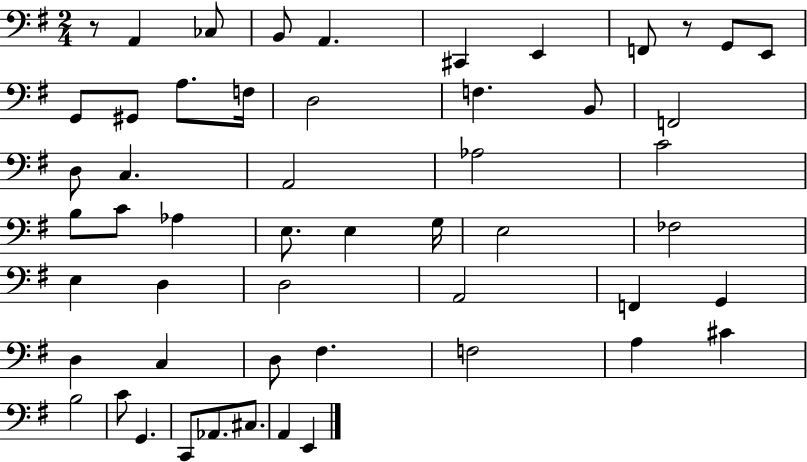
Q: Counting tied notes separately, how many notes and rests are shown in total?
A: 53